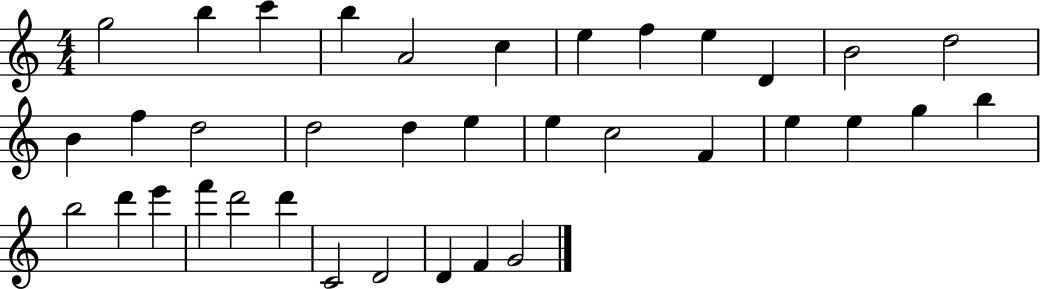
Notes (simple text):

G5/h B5/q C6/q B5/q A4/h C5/q E5/q F5/q E5/q D4/q B4/h D5/h B4/q F5/q D5/h D5/h D5/q E5/q E5/q C5/h F4/q E5/q E5/q G5/q B5/q B5/h D6/q E6/q F6/q D6/h D6/q C4/h D4/h D4/q F4/q G4/h